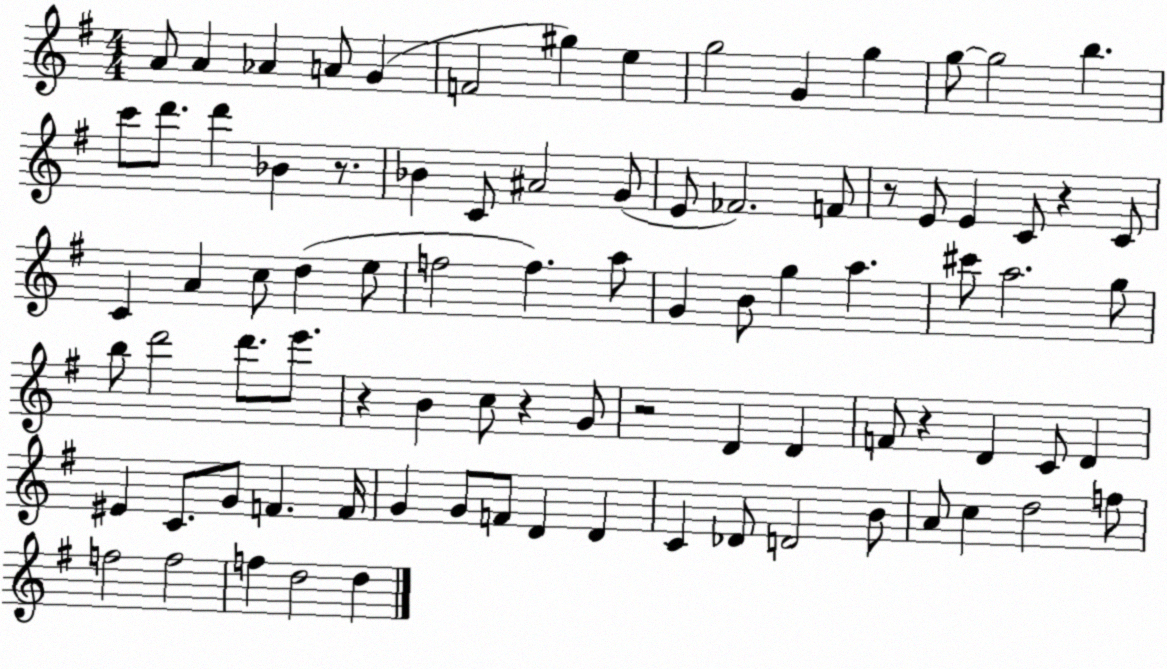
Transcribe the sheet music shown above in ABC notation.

X:1
T:
M:4/4
L:1/8
K:G
A A2 _A2 =A (G2 | =F4 ^g2) e2 | g4 G2 g2 | g- g4 b3 |
c' d'3/2 d'2 _B2 z3/2 | _B2 C ^A4 (G | E _F6) =F | z E E2 C z2 C |
C2 A2 c (d2 e | =f4 =f3) a | G2 B g2 a3 | ^c' a6 g |
b d'4 d'3/2 e'3/2 | z2 B2 c z2 G | z4 D2 D2 | =F z2 D2 C D2 |
^E2 C3/2 G =F3 =F/2 | G2 G =F D2 D2 | C2 _D =D4 B | A c2 d4 =f |
=f4 =f4 | =f2 d4 d2 |]